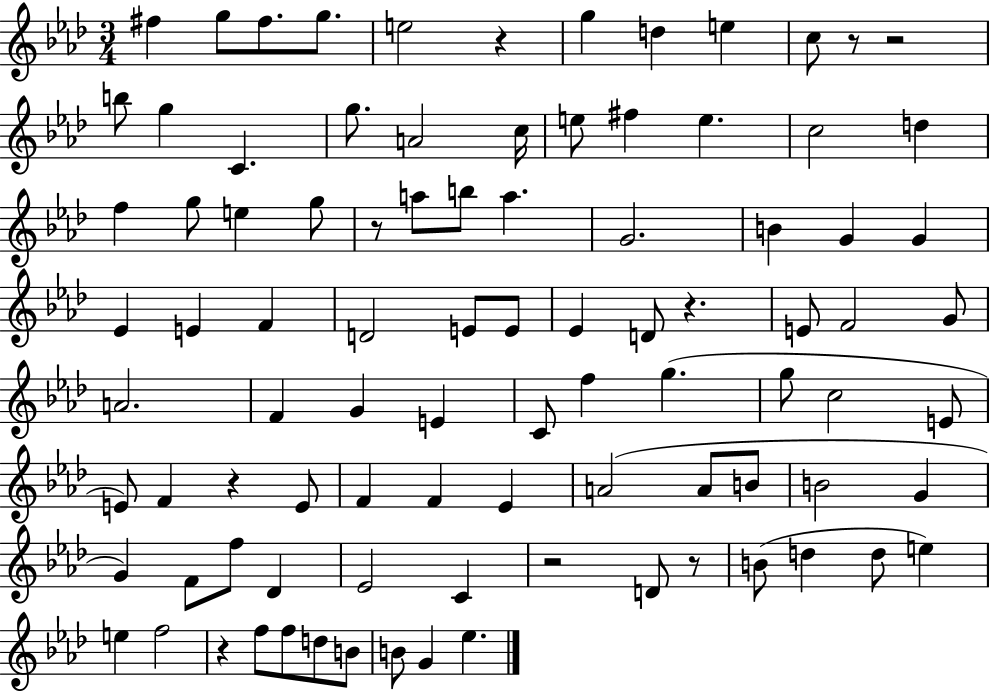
{
  \clef treble
  \numericTimeSignature
  \time 3/4
  \key aes \major
  fis''4 g''8 fis''8. g''8. | e''2 r4 | g''4 d''4 e''4 | c''8 r8 r2 | \break b''8 g''4 c'4. | g''8. a'2 c''16 | e''8 fis''4 e''4. | c''2 d''4 | \break f''4 g''8 e''4 g''8 | r8 a''8 b''8 a''4. | g'2. | b'4 g'4 g'4 | \break ees'4 e'4 f'4 | d'2 e'8 e'8 | ees'4 d'8 r4. | e'8 f'2 g'8 | \break a'2. | f'4 g'4 e'4 | c'8 f''4 g''4.( | g''8 c''2 e'8 | \break e'8) f'4 r4 e'8 | f'4 f'4 ees'4 | a'2( a'8 b'8 | b'2 g'4 | \break g'4) f'8 f''8 des'4 | ees'2 c'4 | r2 d'8 r8 | b'8( d''4 d''8 e''4) | \break e''4 f''2 | r4 f''8 f''8 d''8 b'8 | b'8 g'4 ees''4. | \bar "|."
}